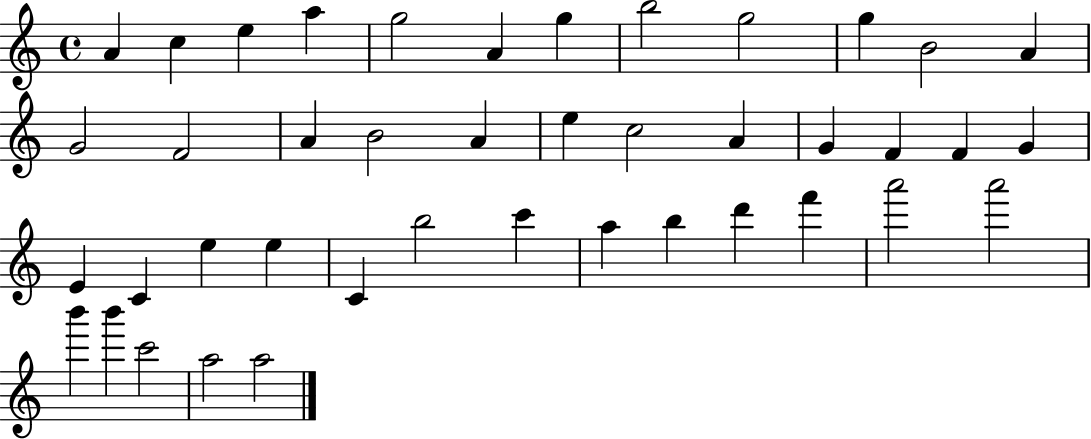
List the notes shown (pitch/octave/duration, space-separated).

A4/q C5/q E5/q A5/q G5/h A4/q G5/q B5/h G5/h G5/q B4/h A4/q G4/h F4/h A4/q B4/h A4/q E5/q C5/h A4/q G4/q F4/q F4/q G4/q E4/q C4/q E5/q E5/q C4/q B5/h C6/q A5/q B5/q D6/q F6/q A6/h A6/h B6/q B6/q C6/h A5/h A5/h